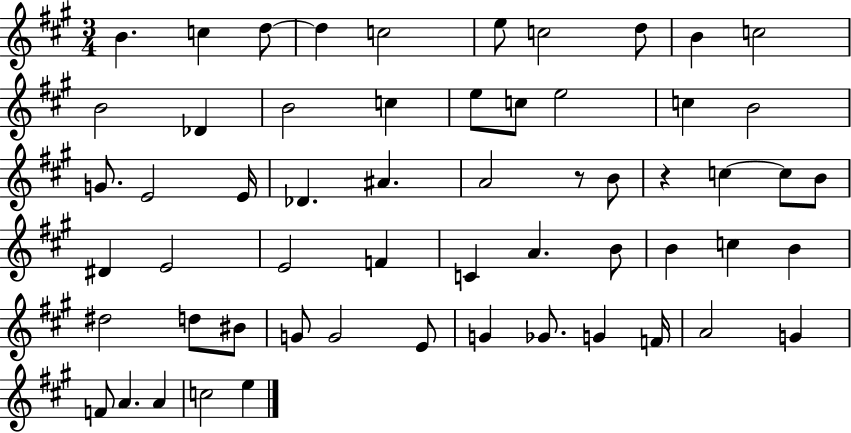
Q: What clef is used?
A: treble